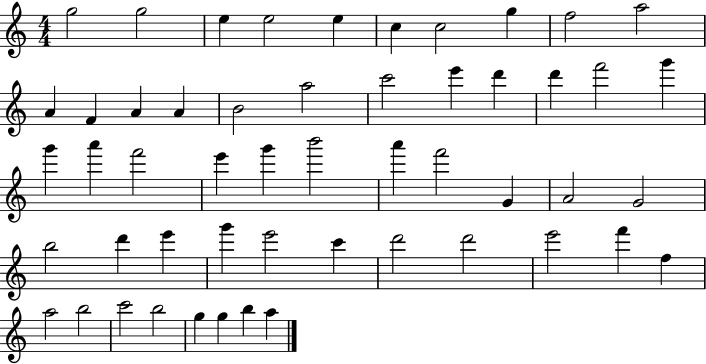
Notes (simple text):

G5/h G5/h E5/q E5/h E5/q C5/q C5/h G5/q F5/h A5/h A4/q F4/q A4/q A4/q B4/h A5/h C6/h E6/q D6/q D6/q F6/h G6/q G6/q A6/q F6/h E6/q G6/q B6/h A6/q F6/h G4/q A4/h G4/h B5/h D6/q E6/q G6/q E6/h C6/q D6/h D6/h E6/h F6/q F5/q A5/h B5/h C6/h B5/h G5/q G5/q B5/q A5/q